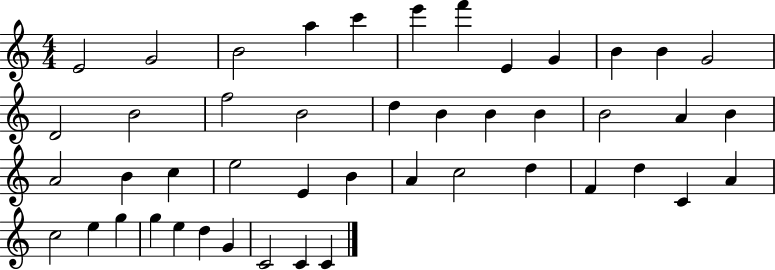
{
  \clef treble
  \numericTimeSignature
  \time 4/4
  \key c \major
  e'2 g'2 | b'2 a''4 c'''4 | e'''4 f'''4 e'4 g'4 | b'4 b'4 g'2 | \break d'2 b'2 | f''2 b'2 | d''4 b'4 b'4 b'4 | b'2 a'4 b'4 | \break a'2 b'4 c''4 | e''2 e'4 b'4 | a'4 c''2 d''4 | f'4 d''4 c'4 a'4 | \break c''2 e''4 g''4 | g''4 e''4 d''4 g'4 | c'2 c'4 c'4 | \bar "|."
}